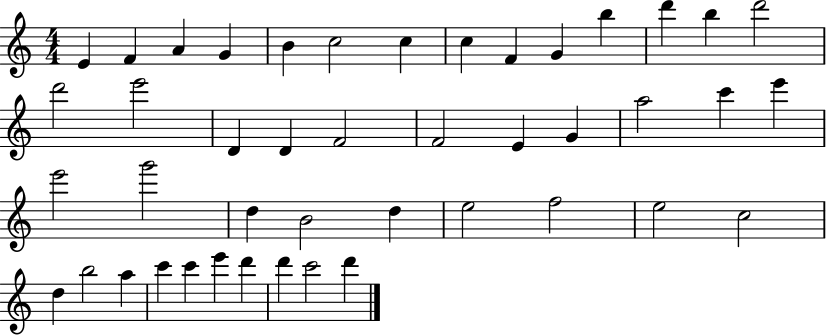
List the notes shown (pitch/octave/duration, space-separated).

E4/q F4/q A4/q G4/q B4/q C5/h C5/q C5/q F4/q G4/q B5/q D6/q B5/q D6/h D6/h E6/h D4/q D4/q F4/h F4/h E4/q G4/q A5/h C6/q E6/q E6/h G6/h D5/q B4/h D5/q E5/h F5/h E5/h C5/h D5/q B5/h A5/q C6/q C6/q E6/q D6/q D6/q C6/h D6/q